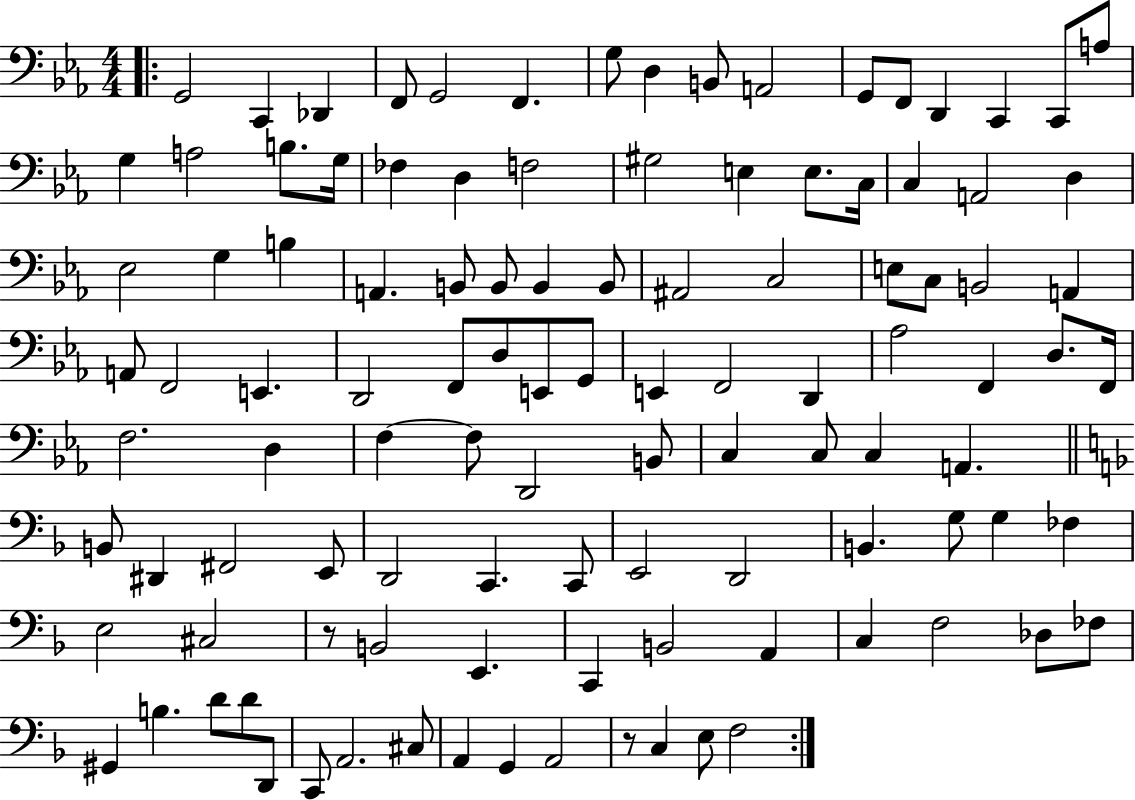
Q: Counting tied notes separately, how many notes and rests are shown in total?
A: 109